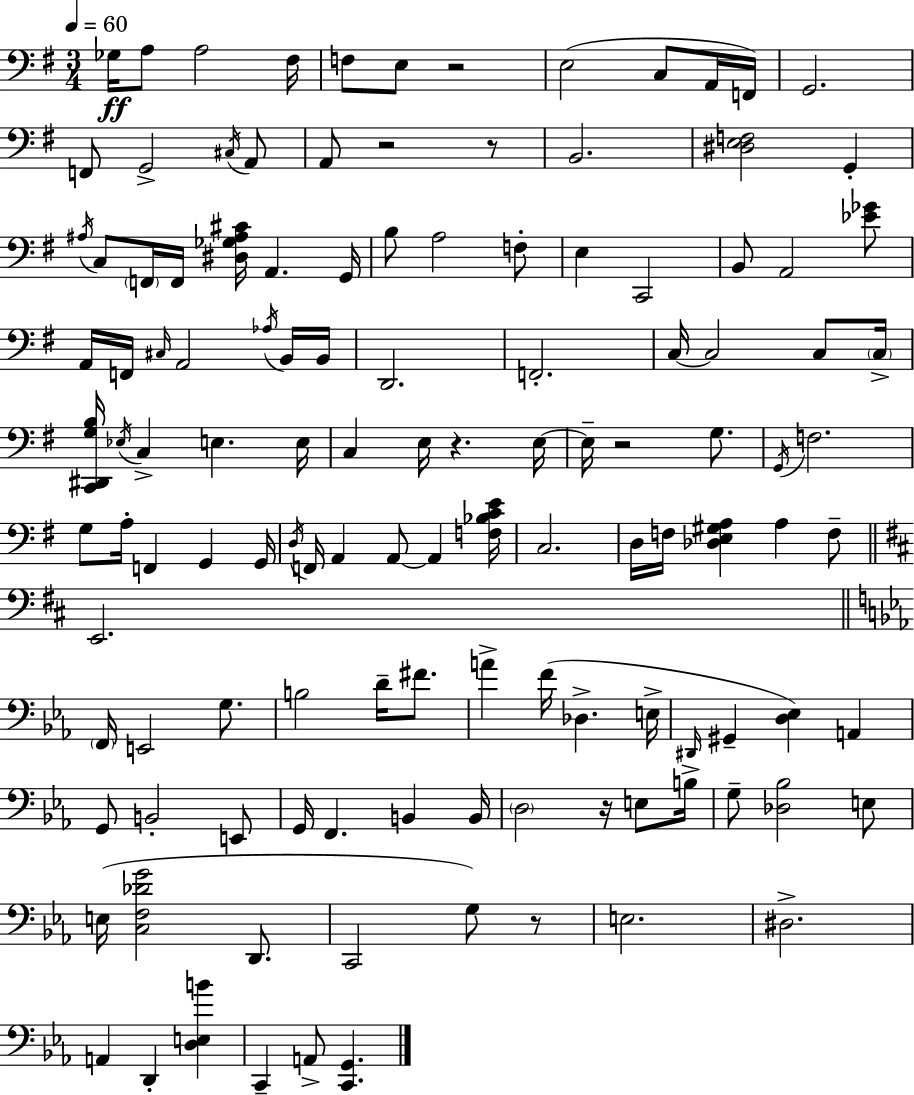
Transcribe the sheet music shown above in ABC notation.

X:1
T:
M:3/4
L:1/8
Q:1/4=60
K:Em clef=bass
!ff!_G,/2 A, A,4 F,/2 | =F, E, z4 | (E,4 C, A,,/2 =F,,/2) | G,,6 |
=F,, !accent!G,,4 {/^C,/2} A,, | A,, z4 z | B,,6 | [^D,E,=F,]4 .G,,2 |
{/^A,/2} C, =F,,/2 =F,,/2 [^D,_G,^A,^C]/2 =A,,3 =G,,/2 | B, A,4 .=F, | E,2 C,,4 | B,, A,,4 [_E_G] |
A,,/2 =F,,/2 {^C,/2} A,,4 {/_A,/2} B,,/2 B,,/2 | D,,6 | .=F,,6 | C,/2- C,4 C, !accent!C,/2 |
[C,,^D,,G,B,]/2 {/_E,/2} !accent!C,2 =E,3 =E,/2 | C,2 E,/2 z3 E,/2- | !tenuto!E,/2 z4 G,3/2 | {/G,,/2} =F,6 |
G, .A,/2 =F,,2 G,,2 G,,/2 | {/D,/2} =F,,/2 A,,2 A,,- A,,2 [=F,_B,CE]/2 | C,6 | D,/2 =F,/2 [_D,E,^G,A,]2 A,2 !tenuto!=F, ||
K:D clef=bass
E,,6 ||
K:Eb clef=bass
F,,/2 =E,,4 G,3/2 | =B,4 !tenuto!D/2 ^F3/2 | !accent!=A2 (F/2 !accent!_D,3 !accent!=E,/2 | {^D,,/2} !tenuto!^G,,2 [=D,E,]2) =A,,2 |
G,, .=B,,4 =E,, | G,,/2 F,,3 =B,,2 =B,,/2 | D,4 z/2 =E, !accent!=B,/2 | !tenuto!G, [_D,B,]4 =E, |
(=E,/2 [C,F,_DG]4 =D,,3/2 | C,,4 G,) z | =E,6 | !accent!^D,6 |
=A,,2 .D,,2 [D,=E,=B]2 | !tenuto!C,,2 !accent!=A,, [C,,G,,]3 |]